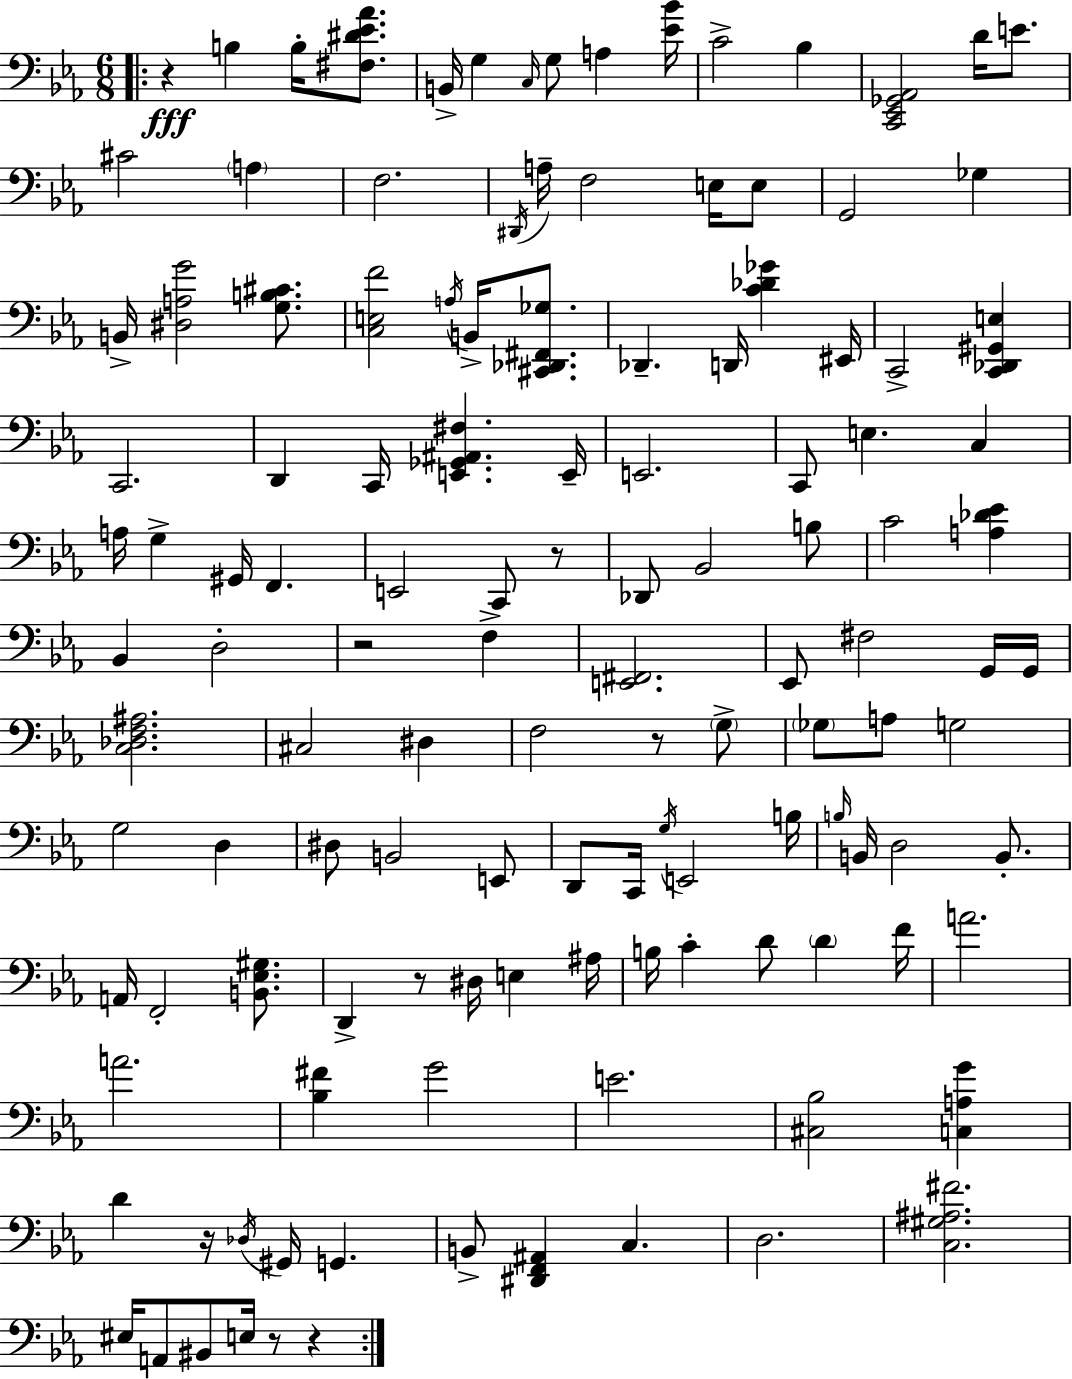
R/q B3/q B3/s [F#3,D#4,Eb4,Ab4]/e. B2/s G3/q {C3/s} G3/e A3/q [Eb4,Bb4]/s C4/h Bb3/q [C2,Eb2,Gb2,Ab2]/h D4/s E4/e. C#4/h A3/q F3/h. {D#2/s} A3/s F3/h E3/s E3/e G2/h Gb3/q B2/s [D#3,A3,G4]/h [G3,B3,C#4]/e. [C3,E3,F4]/h {A3/s} B2/s [C#2,Db2,F#2,Gb3]/e. Db2/q. D2/s [C4,Db4,Gb4]/q E#2/s C2/h [C2,Db2,G#2,E3]/q C2/h. D2/q C2/s [E2,Gb2,A#2,F#3]/q. E2/s E2/h. C2/e E3/q. C3/q A3/s G3/q G#2/s F2/q. E2/h C2/e R/e Db2/e Bb2/h B3/e C4/h [A3,Db4,Eb4]/q Bb2/q D3/h R/h F3/q [E2,F#2]/h. Eb2/e F#3/h G2/s G2/s [C3,Db3,F3,A#3]/h. C#3/h D#3/q F3/h R/e G3/e Gb3/e A3/e G3/h G3/h D3/q D#3/e B2/h E2/e D2/e C2/s {G3/s} E2/h B3/s {B3/s} B2/s D3/h B2/e. A2/s F2/h [B2,Eb3,G#3]/e. D2/q R/e D#3/s E3/q A#3/s B3/s C4/q D4/e D4/q F4/s A4/h. A4/h. [Bb3,F#4]/q G4/h E4/h. [C#3,Bb3]/h [C3,A3,G4]/q D4/q R/s {Db3/s} G#2/s G2/q. B2/e [D#2,F2,A#2]/q C3/q. D3/h. [C3,G#3,A#3,F#4]/h. E#3/s A2/e B#2/e E3/s R/e R/q